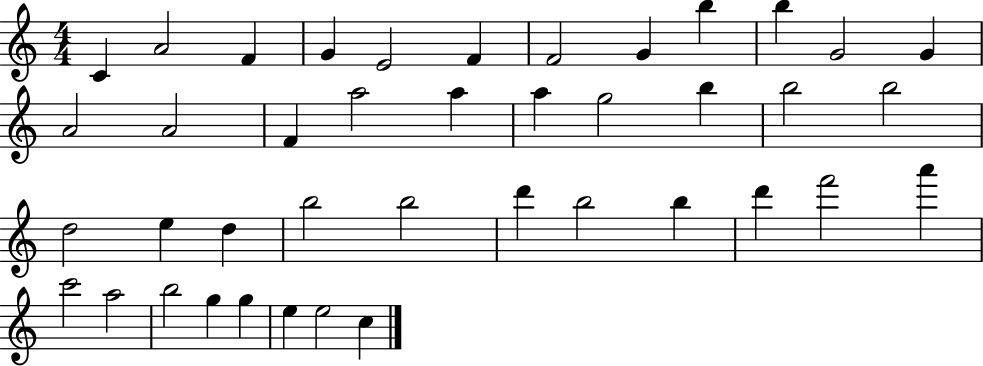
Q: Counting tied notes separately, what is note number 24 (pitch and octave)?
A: E5